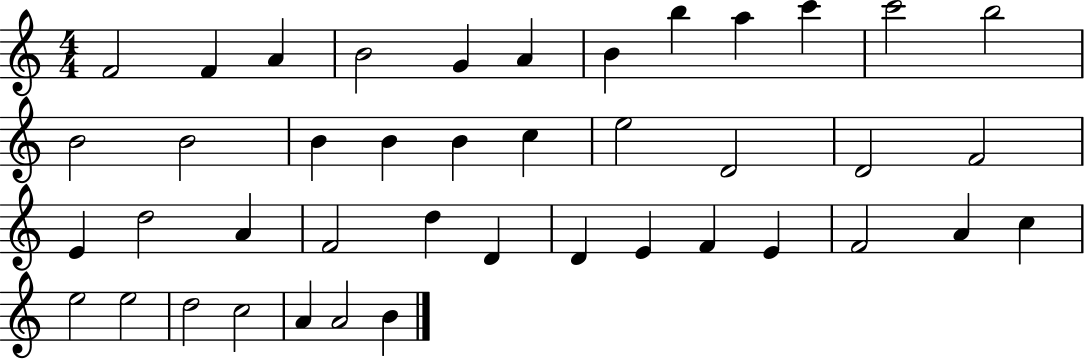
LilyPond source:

{
  \clef treble
  \numericTimeSignature
  \time 4/4
  \key c \major
  f'2 f'4 a'4 | b'2 g'4 a'4 | b'4 b''4 a''4 c'''4 | c'''2 b''2 | \break b'2 b'2 | b'4 b'4 b'4 c''4 | e''2 d'2 | d'2 f'2 | \break e'4 d''2 a'4 | f'2 d''4 d'4 | d'4 e'4 f'4 e'4 | f'2 a'4 c''4 | \break e''2 e''2 | d''2 c''2 | a'4 a'2 b'4 | \bar "|."
}